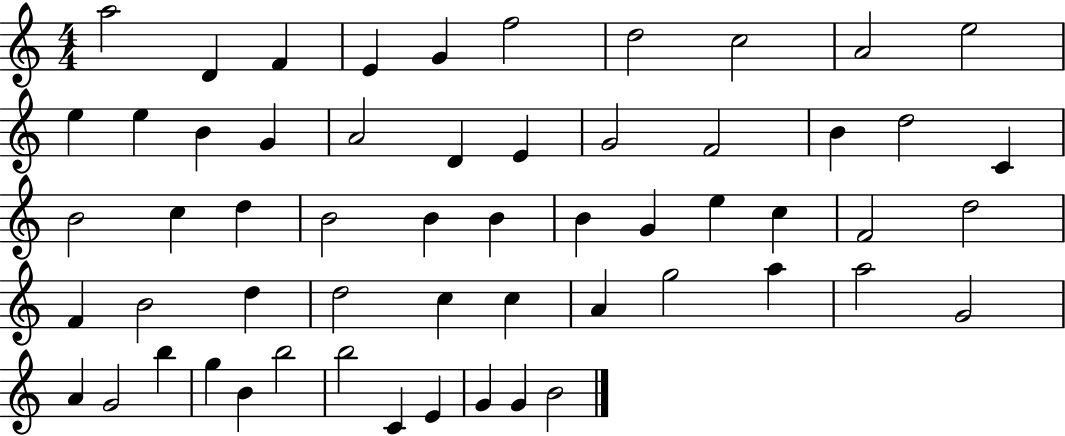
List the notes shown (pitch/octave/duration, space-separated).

A5/h D4/q F4/q E4/q G4/q F5/h D5/h C5/h A4/h E5/h E5/q E5/q B4/q G4/q A4/h D4/q E4/q G4/h F4/h B4/q D5/h C4/q B4/h C5/q D5/q B4/h B4/q B4/q B4/q G4/q E5/q C5/q F4/h D5/h F4/q B4/h D5/q D5/h C5/q C5/q A4/q G5/h A5/q A5/h G4/h A4/q G4/h B5/q G5/q B4/q B5/h B5/h C4/q E4/q G4/q G4/q B4/h